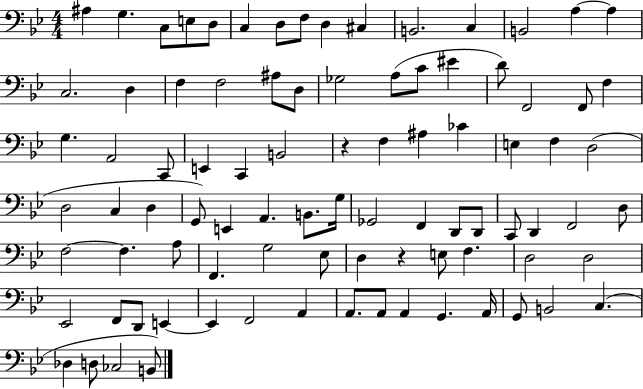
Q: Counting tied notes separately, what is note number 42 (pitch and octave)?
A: D3